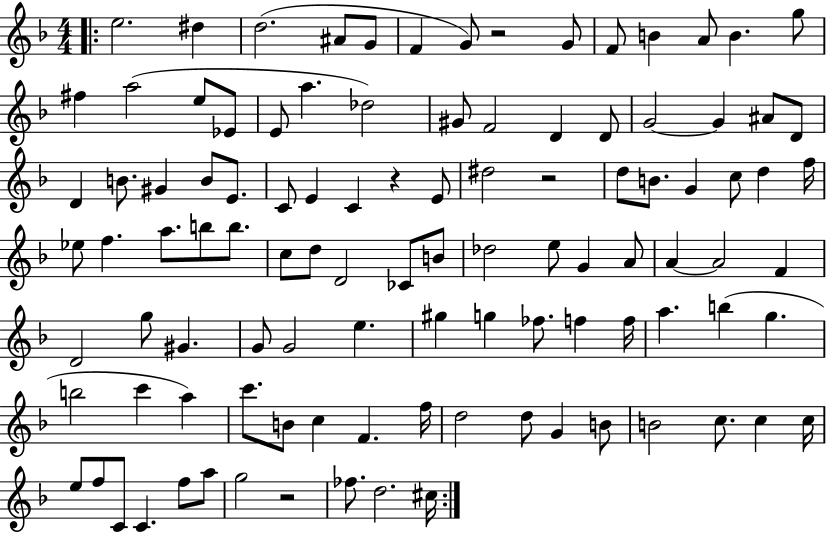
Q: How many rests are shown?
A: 4